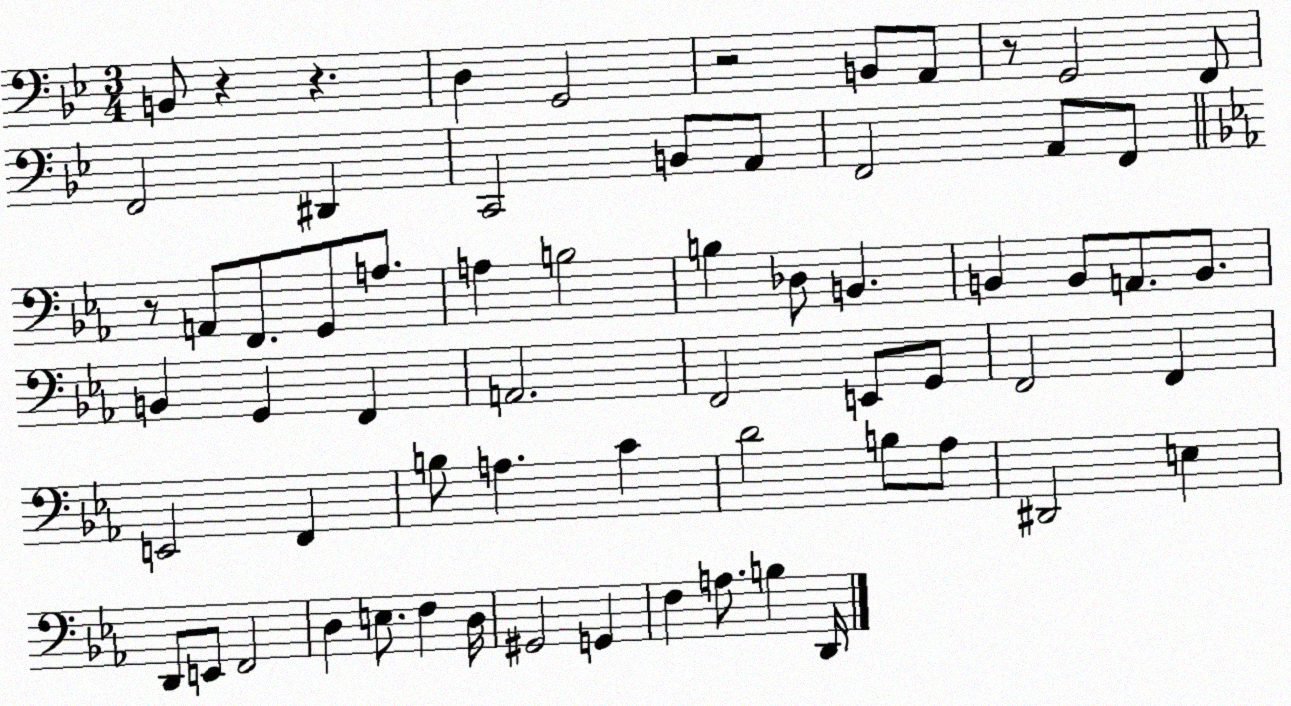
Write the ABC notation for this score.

X:1
T:
M:3/4
L:1/8
K:Bb clef=bass
=B,, z2 z3 | D,2 G,,4 | z4 =B,, A,, | z G,,4 F,, |
F,,4 ^D,,2 | C,,4 =B,, A,, | F,,4 A,, F,, ||
K:Eb clef=bass
z =A,, F,,3/2 G,, =A,3/2 | =A,2 =B,4 | =B,2 _D, =B,,3 | =B,,2 =B,, =A,,3/2 =B,,3/2 |
=B,,2 G,,2 F,,2 | =A,,6 | F,,4 =E,, G,, | F,,4 F,,2 |
=E,,4 F,,2 | =B, =A,3 C2 | D4 =B, A, | ^D,,4 =E,2 |
D,, =E,, F,,4 | D,2 =E,3/2 F,2 D,/2 | ^G,,4 =G,,2 | F,2 =A,3/2 =B,2 D,,/2 |]